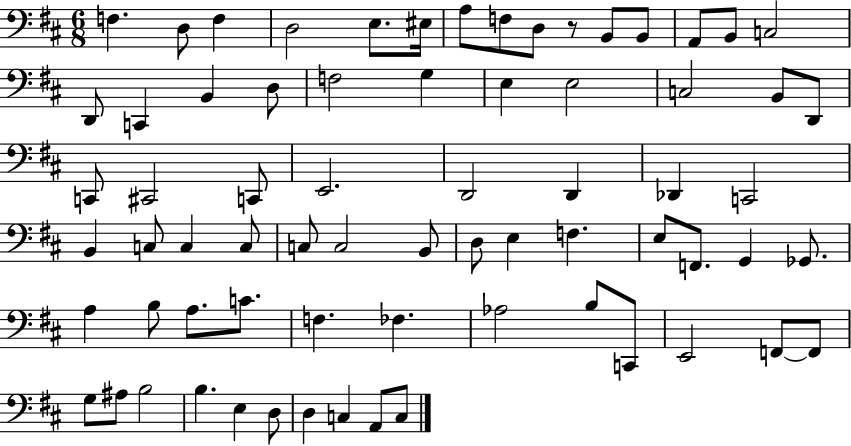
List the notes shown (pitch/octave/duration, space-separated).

F3/q. D3/e F3/q D3/h E3/e. E#3/s A3/e F3/e D3/e R/e B2/e B2/e A2/e B2/e C3/h D2/e C2/q B2/q D3/e F3/h G3/q E3/q E3/h C3/h B2/e D2/e C2/e C#2/h C2/e E2/h. D2/h D2/q Db2/q C2/h B2/q C3/e C3/q C3/e C3/e C3/h B2/e D3/e E3/q F3/q. E3/e F2/e. G2/q Gb2/e. A3/q B3/e A3/e. C4/e. F3/q. Fb3/q. Ab3/h B3/e C2/e E2/h F2/e F2/e G3/e A#3/e B3/h B3/q. E3/q D3/e D3/q C3/q A2/e C3/e